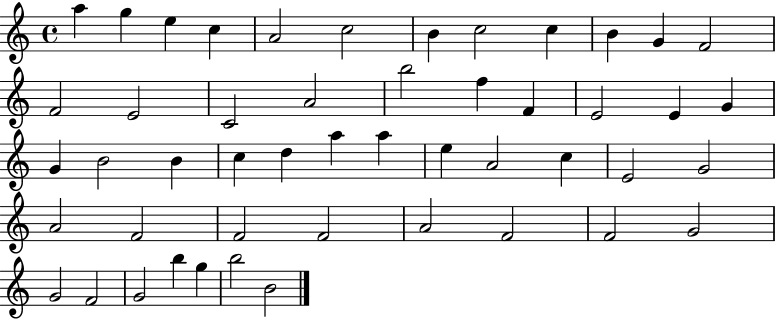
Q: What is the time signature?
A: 4/4